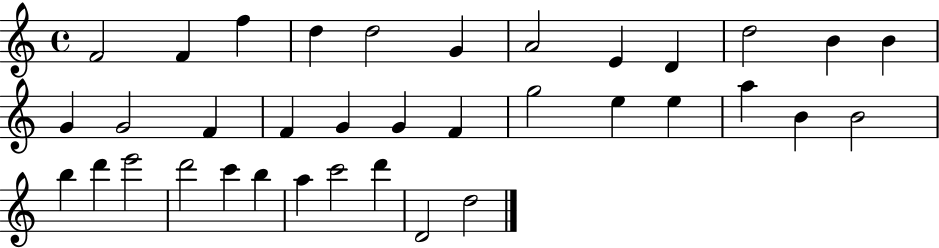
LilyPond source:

{
  \clef treble
  \time 4/4
  \defaultTimeSignature
  \key c \major
  f'2 f'4 f''4 | d''4 d''2 g'4 | a'2 e'4 d'4 | d''2 b'4 b'4 | \break g'4 g'2 f'4 | f'4 g'4 g'4 f'4 | g''2 e''4 e''4 | a''4 b'4 b'2 | \break b''4 d'''4 e'''2 | d'''2 c'''4 b''4 | a''4 c'''2 d'''4 | d'2 d''2 | \break \bar "|."
}